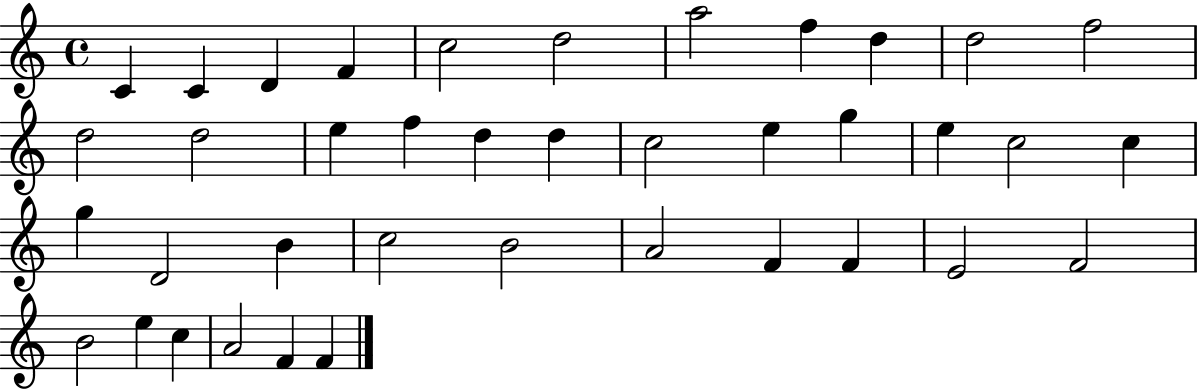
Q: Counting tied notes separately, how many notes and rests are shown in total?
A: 39